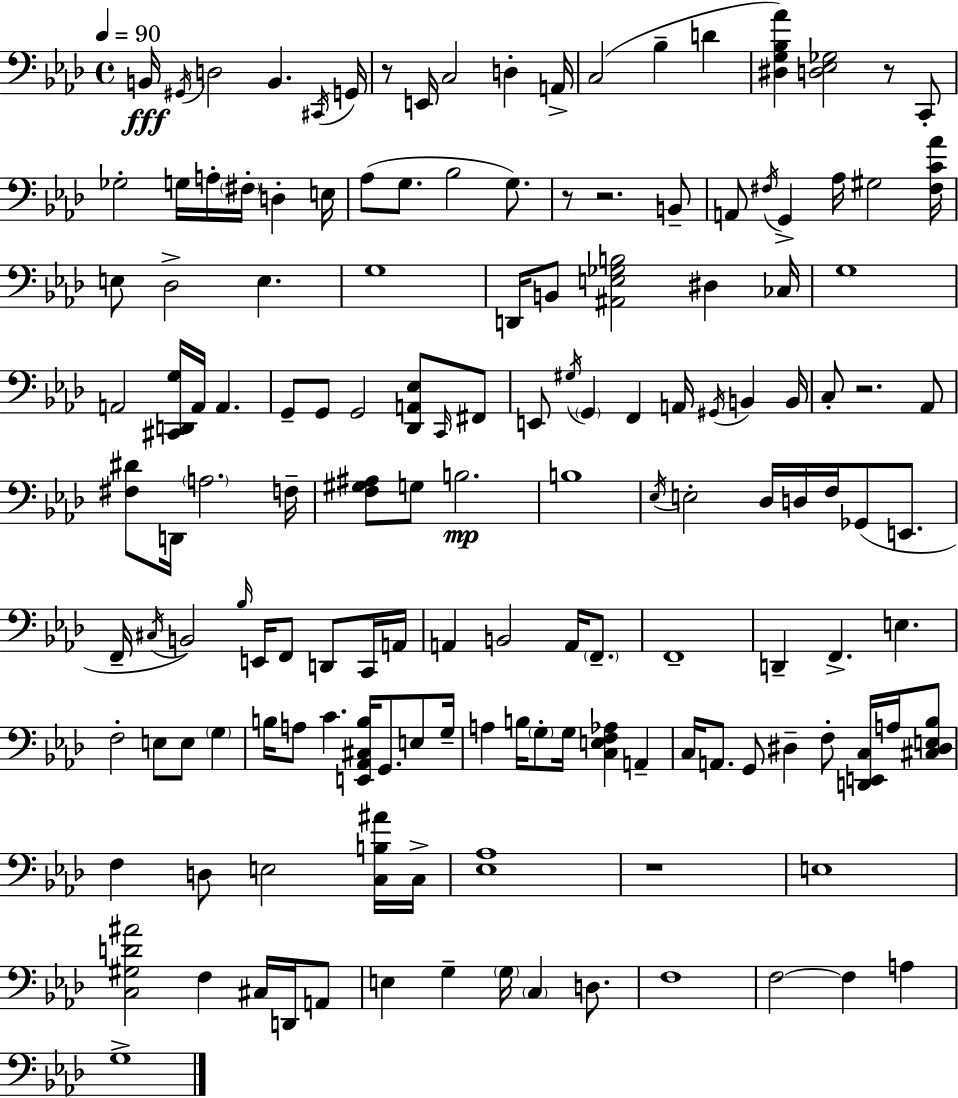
{
  \clef bass
  \time 4/4
  \defaultTimeSignature
  \key f \minor
  \tempo 4 = 90
  b,16\fff \acciaccatura { gis,16 } d2 b,4. \acciaccatura { cis,16 } g,16 | r8 e,16 c2 d4-. a,16-> | c2( bes4-- d'4 | <dis g bes aes'>4) <d ees ges>2 r8 c,8-. | \break ges2-. g16 a16-. \parenthesize fis16-. d4-. e16 | aes8( g8. bes2 g8.) | r8 r2. b,8-- | a,8 \acciaccatura { fis16 } g,4-> aes16 gis2 <fis c' aes'>16 | \break e8 des2-> e4. | g1 | d,16 b,8 <ais, e ges b>2 dis4 ces16 | g1 | \break a,2 <cis, d, g>16 a,16 a,4. | g,8-- g,8 g,2 <des, a, ees>8 \grace { c,16 } fis,8 | e,8 \acciaccatura { gis16 } \parenthesize g,4 f,4 a,16 \acciaccatura { gis,16 } b,4 b,16 | c8-. r2. aes,8 | \break <fis dis'>8 d,16 \parenthesize a2. f16-- | <f gis ais>8 g8 b2.\mp | b1 | \acciaccatura { ees16 } e2-. des16 d16 f16 ges,8( e,8. | \break f,16-- \acciaccatura { cis16 } b,2) \grace { bes16 } e,16 f,8 d,8 c,16 a,16 | a,4 b,2 a,16 \parenthesize f,8.-- | f,1-- | d,4-- f,4.-> e4. | \break f2-. e8 e8 \parenthesize g4 | b16 a8 c'4. <e, aes, cis b>16 g,8. e8 g16-- | a4 b16 \parenthesize g8-. g16 <c e f aes>4 a,4-- | c16 a,8. g,8 dis4-- f8-. <d, e, c>16 a16 <cis dis e bes>8 | \break f4 d8 e2 <c b ais'>16 c16-> | <ees aes>1 | r1 | e1 | \break <c gis d' ais'>2 f4 cis16 d,16 a,8 | e4 g4-- \parenthesize g16 \parenthesize c4 d8. | f1 | f2~ f4 a4 | \break g1-> | \bar "|."
}